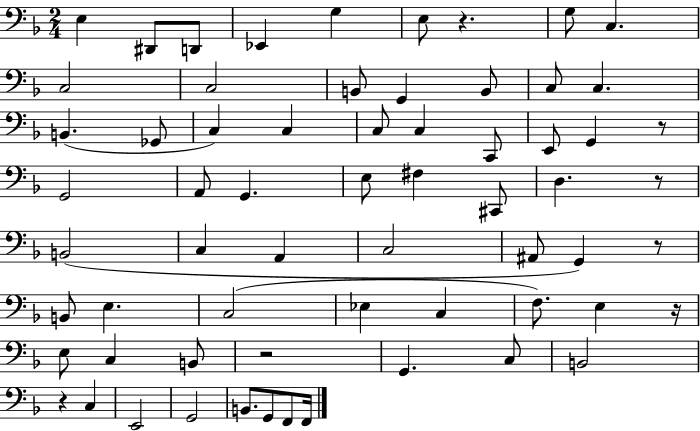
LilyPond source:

{
  \clef bass
  \numericTimeSignature
  \time 2/4
  \key f \major
  e4 dis,8 d,8 | ees,4 g4 | e8 r4. | g8 c4. | \break c2 | c2 | b,8 g,4 b,8 | c8 c4. | \break b,4.( ges,8 | c4) c4 | c8 c4 c,8 | e,8 g,4 r8 | \break g,2 | a,8 g,4. | e8 fis4 cis,8 | d4. r8 | \break b,2( | c4 a,4 | c2 | ais,8 g,4) r8 | \break b,8 e4. | c2( | ees4 c4 | f8.) e4 r16 | \break e8 c4 b,8 | r2 | g,4. c8 | b,2 | \break r4 c4 | e,2 | g,2 | b,8. g,8 f,8 f,16 | \break \bar "|."
}